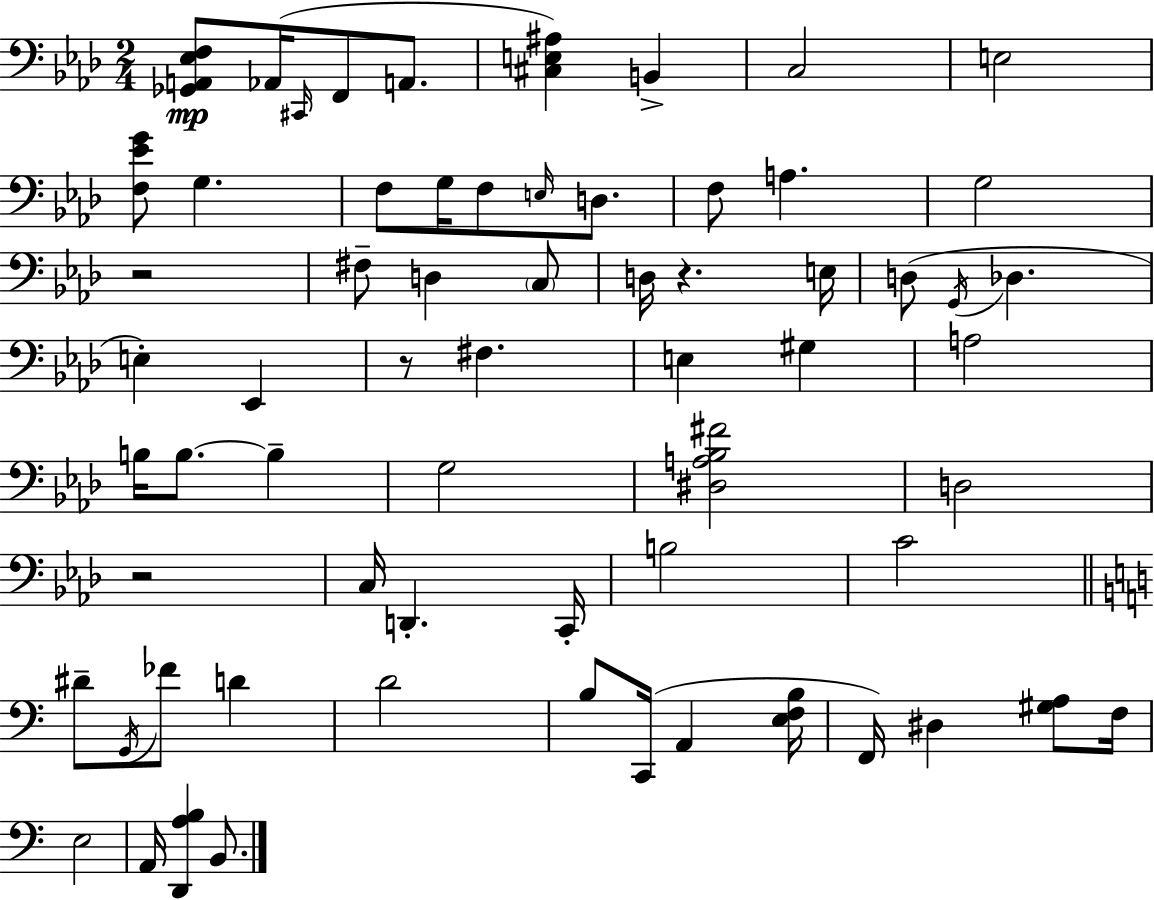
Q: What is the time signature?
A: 2/4